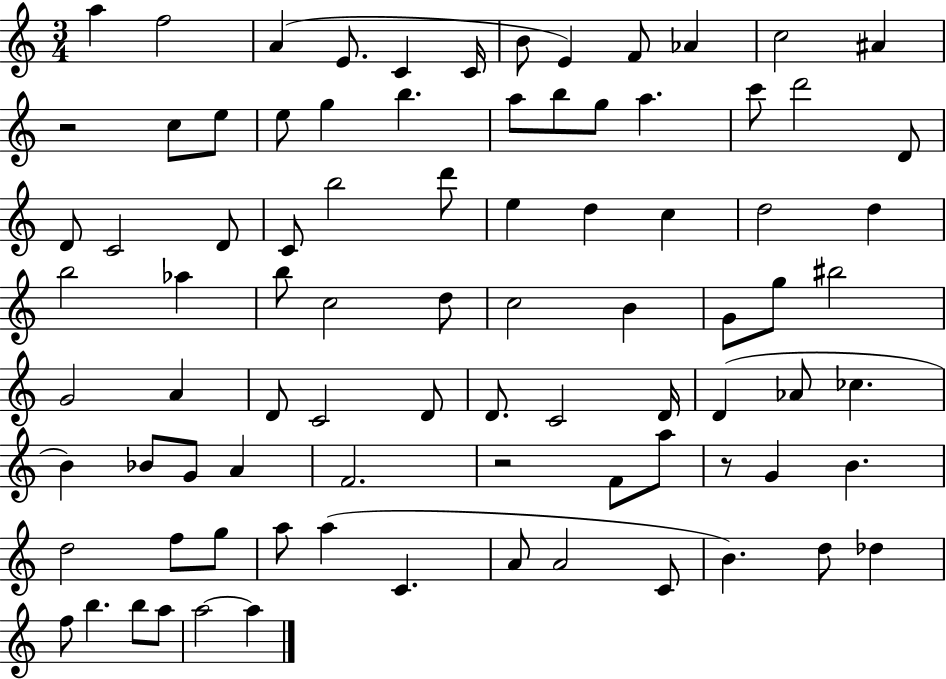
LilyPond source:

{
  \clef treble
  \numericTimeSignature
  \time 3/4
  \key c \major
  a''4 f''2 | a'4( e'8. c'4 c'16 | b'8 e'4) f'8 aes'4 | c''2 ais'4 | \break r2 c''8 e''8 | e''8 g''4 b''4. | a''8 b''8 g''8 a''4. | c'''8 d'''2 d'8 | \break d'8 c'2 d'8 | c'8 b''2 d'''8 | e''4 d''4 c''4 | d''2 d''4 | \break b''2 aes''4 | b''8 c''2 d''8 | c''2 b'4 | g'8 g''8 bis''2 | \break g'2 a'4 | d'8 c'2 d'8 | d'8. c'2 d'16 | d'4( aes'8 ces''4. | \break b'4) bes'8 g'8 a'4 | f'2. | r2 f'8 a''8 | r8 g'4 b'4. | \break d''2 f''8 g''8 | a''8 a''4( c'4. | a'8 a'2 c'8 | b'4.) d''8 des''4 | \break f''8 b''4. b''8 a''8 | a''2~ a''4 | \bar "|."
}